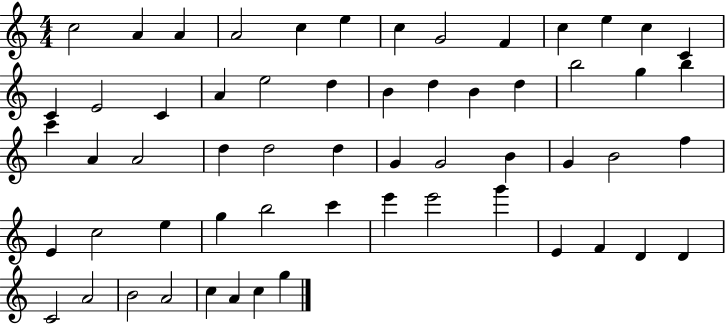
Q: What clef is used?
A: treble